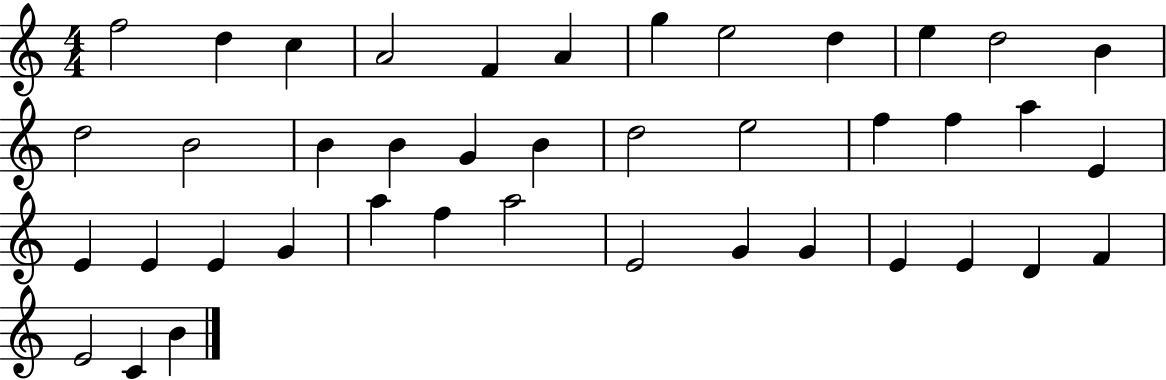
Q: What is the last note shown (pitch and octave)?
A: B4